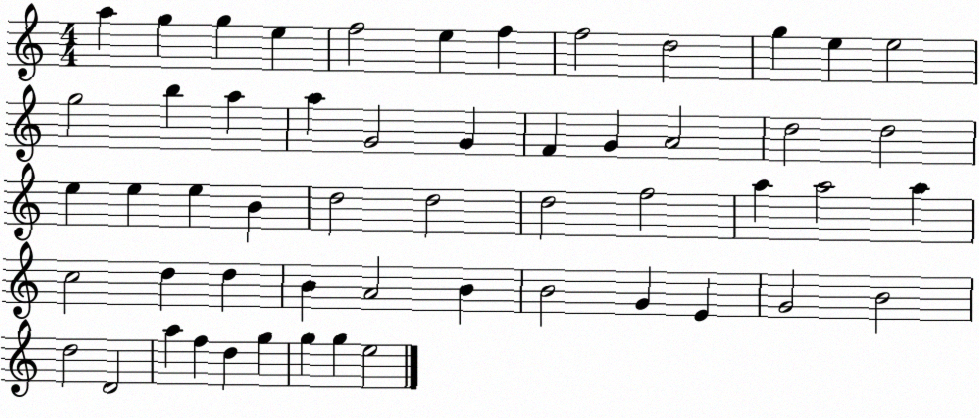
X:1
T:
M:4/4
L:1/8
K:C
a2 g2 g2 e2 | f4 e2 f2 | f4 d4 | g2 e2 e4 |
g4 b2 a2 | a2 G4 G2 | F2 G2 A4 | d4 d4 |
e2 e2 e2 B2 | d4 d4 | d4 f4 | a2 a4 a2 |
c4 d2 d2 | B2 A4 B2 | B4 G2 E2 | G4 B4 |
d4 D4 | a2 f2 d2 g2 | g2 g2 e4 |]